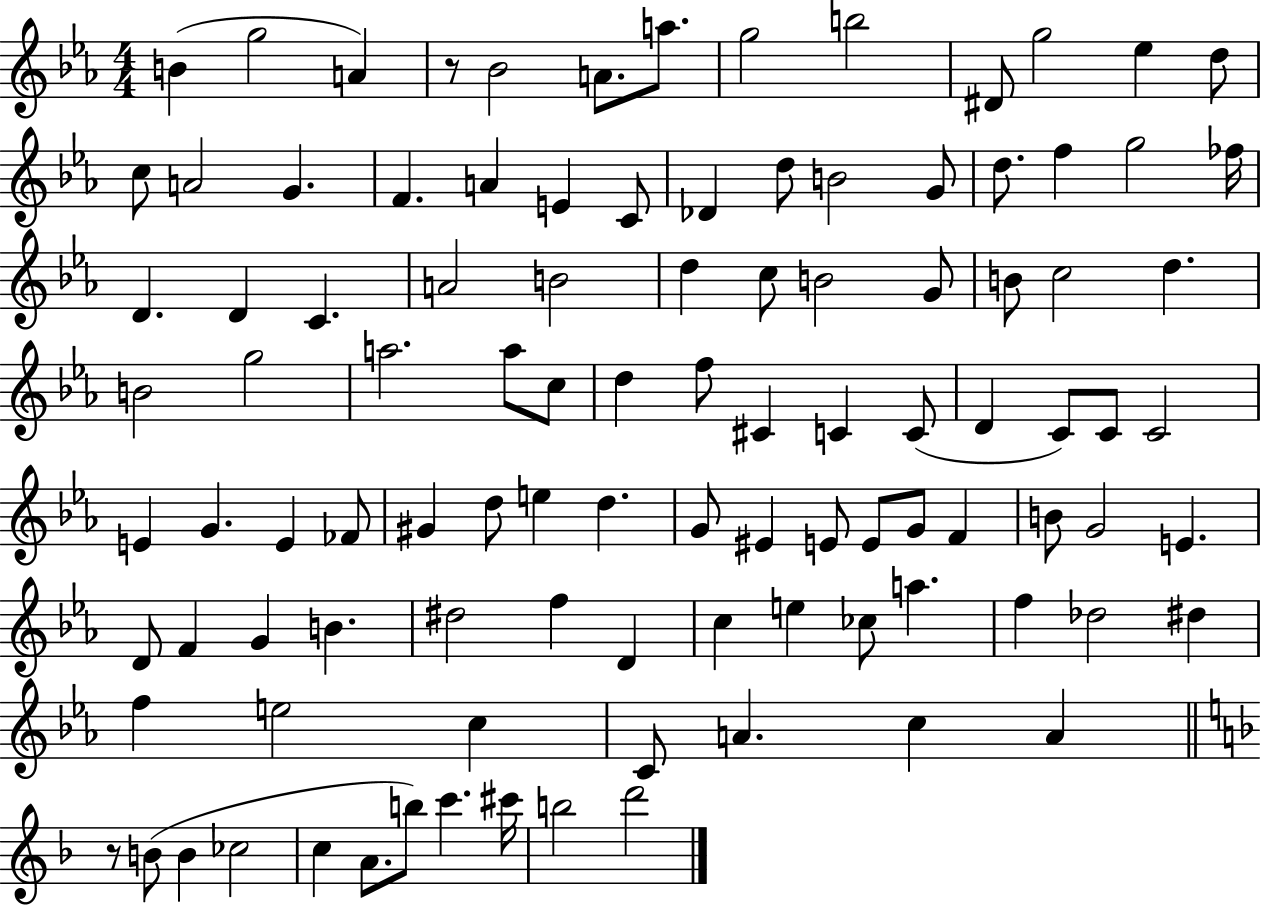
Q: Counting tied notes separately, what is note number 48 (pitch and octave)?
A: C4